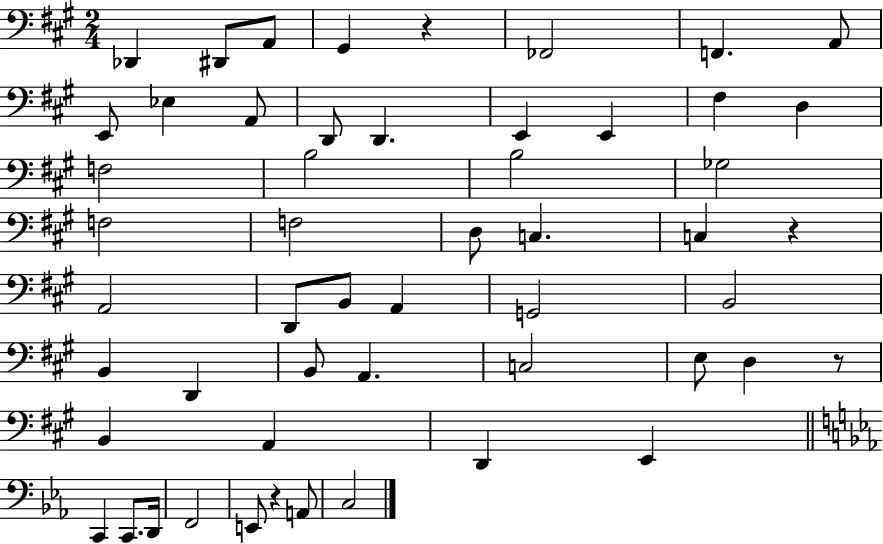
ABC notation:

X:1
T:
M:2/4
L:1/8
K:A clef=bass
_D,,2 ^D,, A,, | G,,2 z2 | _F,,4 | =F,,3 A,, |
E,, _E,2 A,, | D,, D,,3 | E,,2 E,,2 | F,2 D,2 |
=F,4 | B,4 | B,4 | _G,4 |
=F,4 | =F,4 | D, =C,3 | =C,2 z2 |
A,,4 | D,, B,, A,,2 | =G,,4 | B,,4 |
B,,2 D,,2 | B,, A,,3 | =C,4 | E, D,2 z |
B,,2 A,,2 | D,,2 E,,2 ||
K:Cm clef=bass
C,,2 C,,3/2 D,,/2 | F,,4 | =E,, z2 =A,, | C,4 |]